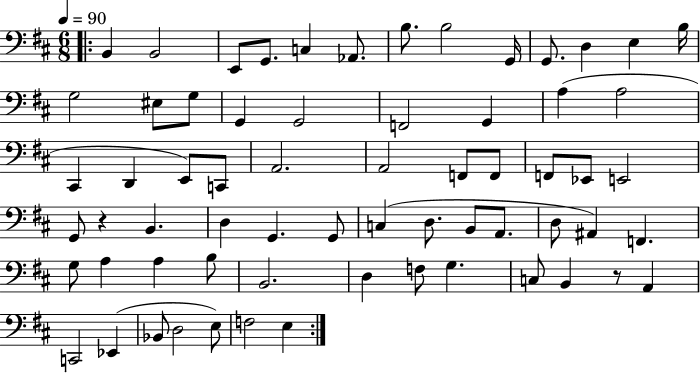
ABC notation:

X:1
T:
M:6/8
L:1/8
Q:1/4=90
K:D clef=bass
|: B,,2 B,,4 | E,, G,,3/2 =C,2 _A,,3/2 | B,3/2 B,4 G,,/2 | G,,3/2 D,2 E,2 B,/2 |
G,4 ^E, G, | G,,2 G,,4 | =F,,4 G,,2 | (A,2 A,4 |
C,,2 D,,2 E,,) =C,, | A,,6 | A,,4 =F,, =F,, | =F,, _E,, =E,,4 |
G,, z2 B,,3 | D,2 G,,3 G,, | (=C,2 D,3/2 B,, A,,3/2 | D, ^A,,2) =F,,3 |
G, A,2 A,2 B, | B,,6 | D,2 =F, G,3 | =C, B,,2 z A,,2 |
=C,,4 (_E,,2 | _B,, D,4 E,) | =F,4 E,2 :|